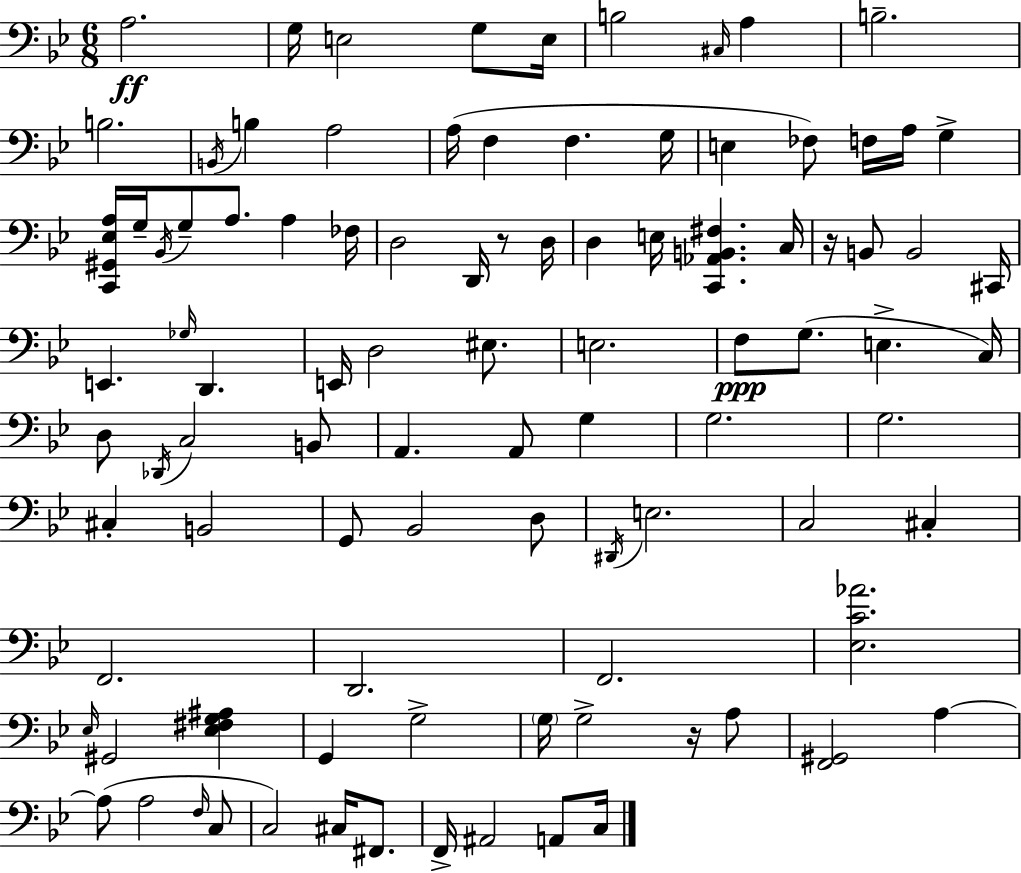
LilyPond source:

{
  \clef bass
  \numericTimeSignature
  \time 6/8
  \key g \minor
  a2.\ff | g16 e2 g8 e16 | b2 \grace { cis16 } a4 | b2.-- | \break b2. | \acciaccatura { b,16 } b4 a2 | a16( f4 f4. g16 | e4 fes8) f16 a16 g4-> | \break <c, gis, ees a>16 g16-- \acciaccatura { bes,16 } g8-- a8. a4 fes16 | d2 d,16 r8 d16 | d4 e16 <c, aes, b, fis>4. c16 | r16 b,8 b,2 cis,16 | \break e,4. \grace { ges16 } d,4. | e,16 d2 eis8. | e2. | f8\ppp g8.( e4.-> c16) | \break d8 \acciaccatura { des,16 } c2 b,8 | a,4. a,8 g4 | g2. | g2. | \break cis4-. b,2 | g,8 bes,2 d8 | \acciaccatura { dis,16 } e2. | c2 cis4-. | \break f,2. | d,2. | f,2. | <ees c' aes'>2. | \break \grace { ees16 } gis,2 <ees fis g ais>4 | g,4 g2-> | \parenthesize g16 g2-> r16 a8 | <f, gis,>2 a4~ | \break a8( a2 \grace { f16 } c8 | c2) cis16 fis,8. | f,16-> ais,2 a,8 c16 | \bar "|."
}